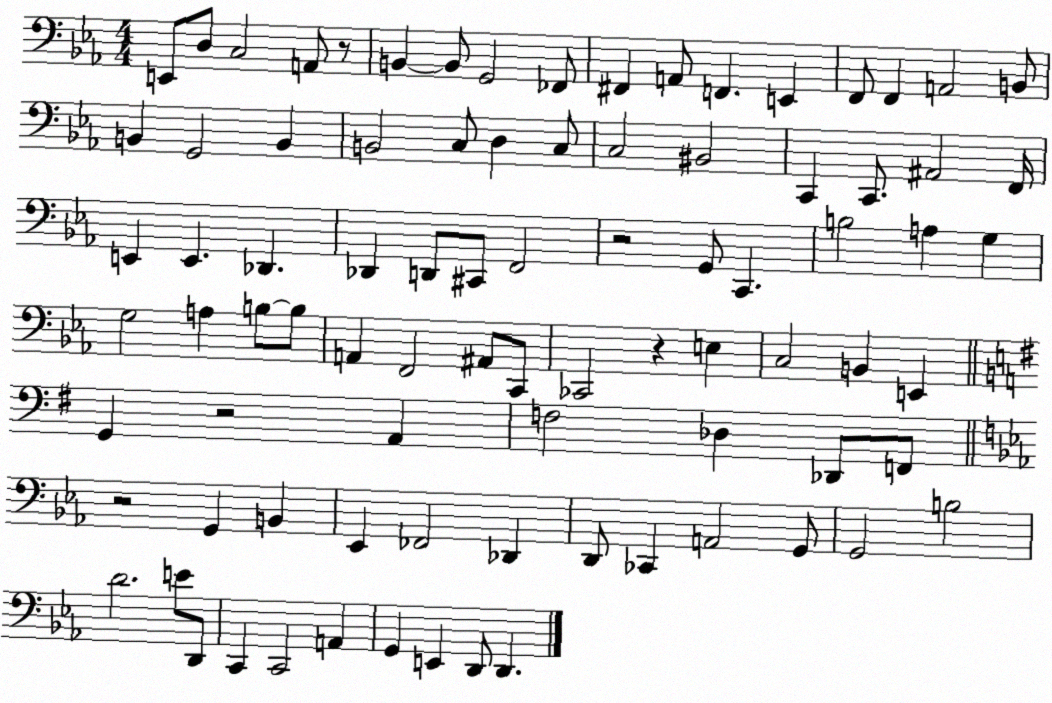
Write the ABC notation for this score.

X:1
T:
M:4/4
L:1/8
K:Eb clef=bass
=E,, D, C,4 =A,, z | =B,,2- =B,, G,,4 _F,, | ^F,,2 =A,, =F,,3 =E,,2 | F,, F,,2 =A,,4 =B,, |
=B,,2 G,,4 =B,,2 | =B,,4 C, D,2 C, | C,4 ^B,,4 | C,,2 C,,3/2 ^A,,4 F,,/2 |
=E,,2 =E,,3 _D,,3 | _D,,2 =D,, ^C,, F,,4 | z4 G,, C,,3 | =B,4 =A,2 G,2 |
G,4 =A,2 =B,- =B, | =A,,2 F,,4 ^A,, C,, | _C,,4 z2 =E,2 | C,4 =B,,2 =E,,2 ||
K:G clef=bass
G,,2 z4 A,,2 | =F,4 _D,2 _D,, =F,, ||
K:Cm clef=bass
z4 G,,2 =B,,2 | E,,2 _F,,4 _D,,2 | D,, _C,,2 =A,,4 G,, | G,,4 =B,4 |
D6 =E D,, | C,,2 C,,4 =A,,2 | G,,2 =E,,2 D,, D,,3 |]